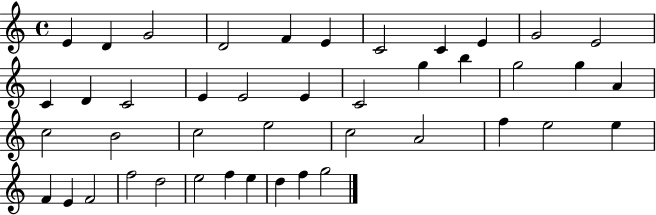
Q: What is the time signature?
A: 4/4